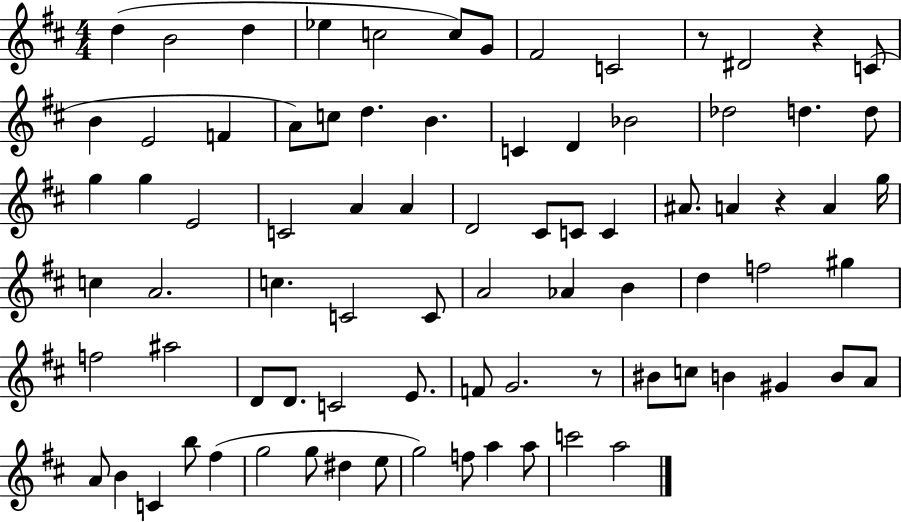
D5/q B4/h D5/q Eb5/q C5/h C5/e G4/e F#4/h C4/h R/e D#4/h R/q C4/e B4/q E4/h F4/q A4/e C5/e D5/q. B4/q. C4/q D4/q Bb4/h Db5/h D5/q. D5/e G5/q G5/q E4/h C4/h A4/q A4/q D4/h C#4/e C4/e C4/q A#4/e. A4/q R/q A4/q G5/s C5/q A4/h. C5/q. C4/h C4/e A4/h Ab4/q B4/q D5/q F5/h G#5/q F5/h A#5/h D4/e D4/e. C4/h E4/e. F4/e G4/h. R/e B#4/e C5/e B4/q G#4/q B4/e A4/e A4/e B4/q C4/q B5/e F#5/q G5/h G5/e D#5/q E5/e G5/h F5/e A5/q A5/e C6/h A5/h